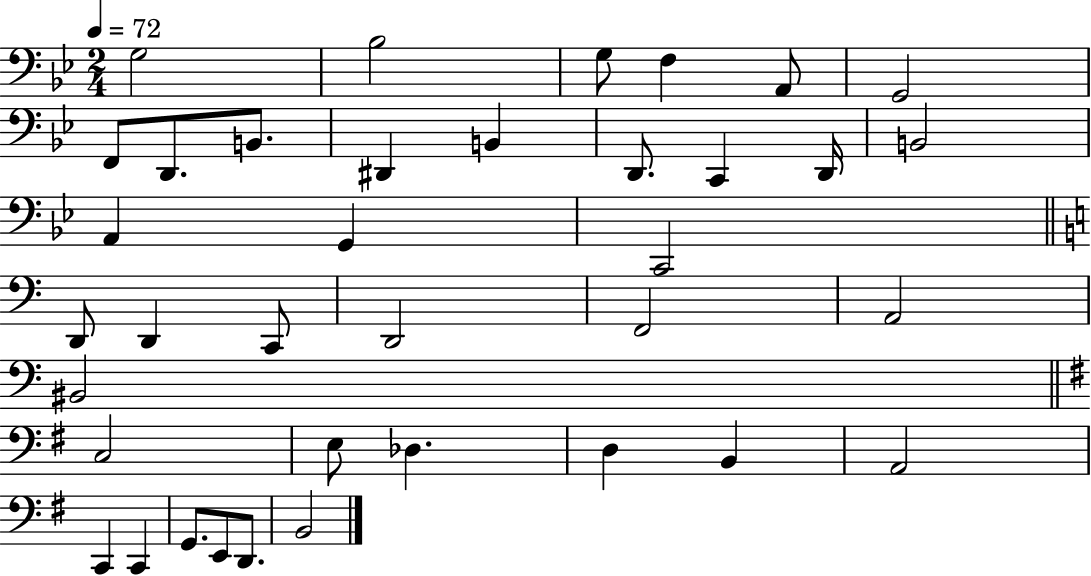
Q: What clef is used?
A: bass